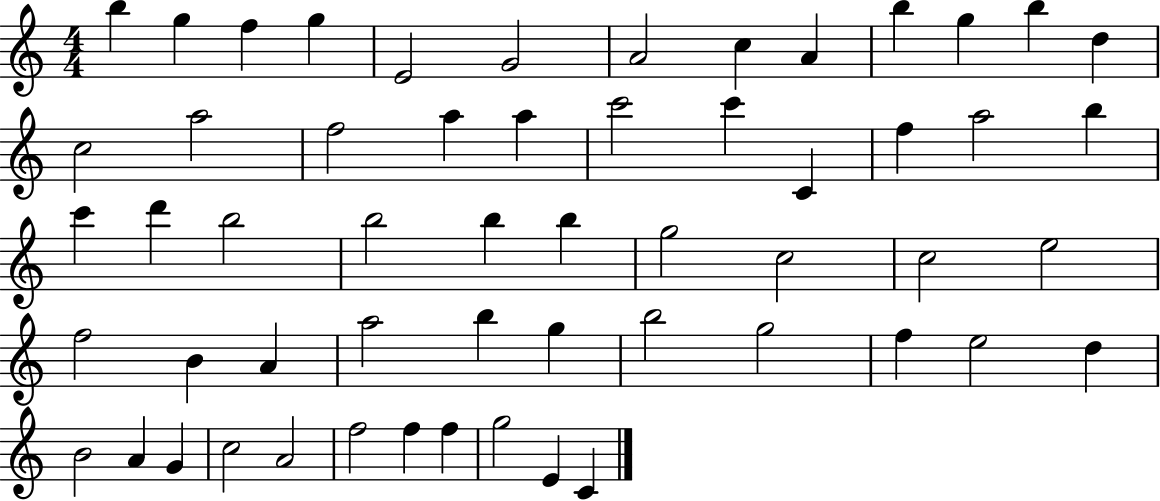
B5/q G5/q F5/q G5/q E4/h G4/h A4/h C5/q A4/q B5/q G5/q B5/q D5/q C5/h A5/h F5/h A5/q A5/q C6/h C6/q C4/q F5/q A5/h B5/q C6/q D6/q B5/h B5/h B5/q B5/q G5/h C5/h C5/h E5/h F5/h B4/q A4/q A5/h B5/q G5/q B5/h G5/h F5/q E5/h D5/q B4/h A4/q G4/q C5/h A4/h F5/h F5/q F5/q G5/h E4/q C4/q